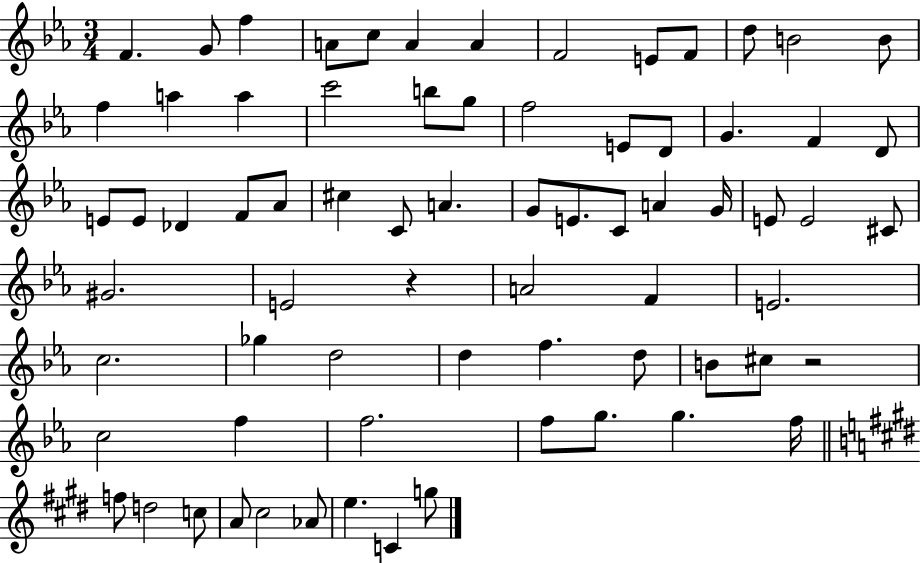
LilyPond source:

{
  \clef treble
  \numericTimeSignature
  \time 3/4
  \key ees \major
  f'4. g'8 f''4 | a'8 c''8 a'4 a'4 | f'2 e'8 f'8 | d''8 b'2 b'8 | \break f''4 a''4 a''4 | c'''2 b''8 g''8 | f''2 e'8 d'8 | g'4. f'4 d'8 | \break e'8 e'8 des'4 f'8 aes'8 | cis''4 c'8 a'4. | g'8 e'8. c'8 a'4 g'16 | e'8 e'2 cis'8 | \break gis'2. | e'2 r4 | a'2 f'4 | e'2. | \break c''2. | ges''4 d''2 | d''4 f''4. d''8 | b'8 cis''8 r2 | \break c''2 f''4 | f''2. | f''8 g''8. g''4. f''16 | \bar "||" \break \key e \major f''8 d''2 c''8 | a'8 cis''2 aes'8 | e''4. c'4 g''8 | \bar "|."
}